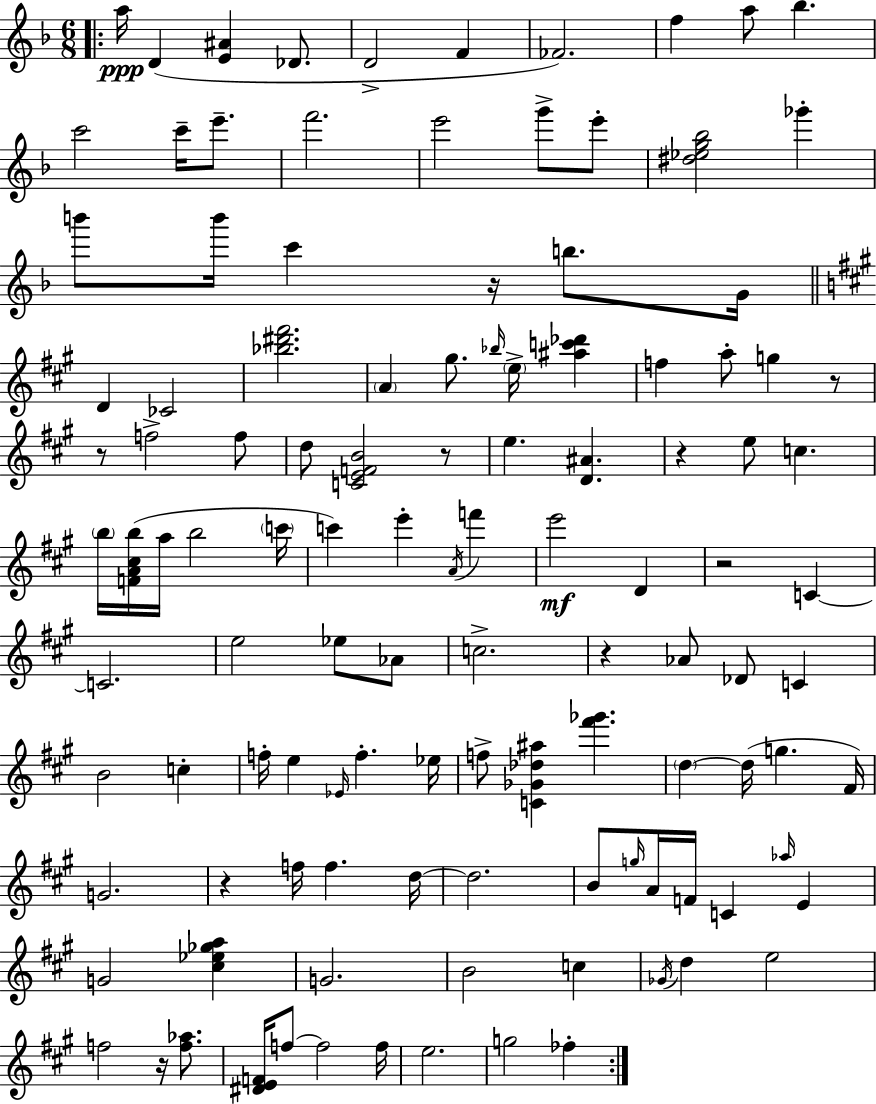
{
  \clef treble
  \numericTimeSignature
  \time 6/8
  \key d \minor
  \repeat volta 2 { \bar ".|:" a''16\ppp d'4( <e' ais'>4 des'8. | d'2-> f'4 | fes'2.) | f''4 a''8 bes''4. | \break c'''2 c'''16-- e'''8.-- | f'''2. | e'''2 g'''8-> e'''8-. | <dis'' ees'' g'' bes''>2 ges'''4-. | \break b'''8 b'''16 c'''4 r16 b''8. g'16 | \bar "||" \break \key a \major d'4 ces'2 | <bes'' dis''' fis'''>2. | \parenthesize a'4 gis''8. \grace { bes''16 } \parenthesize e''16-> <ais'' c''' des'''>4 | f''4 a''8-. g''4 r8 | \break r8 f''2-> f''8 | d''8 <c' e' f' b'>2 r8 | e''4. <d' ais'>4. | r4 e''8 c''4. | \break \parenthesize b''16 <f' a' cis'' b''>16( a''16 b''2 \parenthesize c'''16 | c'''4) e'''4-. \acciaccatura { a'16 } f'''4 | e'''2\mf d'4 | r2 c'4~ | \break c'2. | e''2 ees''8 aes'8 | c''2.-> | r4 aes'8 des'8 c'4 | \break b'2 c''4-. | f''16-. e''4 \grace { ees'16 } f''4.-. ees''16 | f''8-> <c' ges' des'' ais''>4 <fis''' ges'''>4. | \parenthesize d''4~ d''16( g''4. fis'16) | \break g'2. | r4 f''16 f''4. d''16~ | d''2. | b'8 \grace { g''16 } a'16 f'16 c'4 \grace { aes''16 } e'4 | \break g'2 <cis'' ees'' ges'' a''>4 | g'2. | b'2 c''4 | \acciaccatura { ges'16 } d''4 e''2 | \break f''2 r16 <f'' aes''>8. | <dis' e' f'>16 f''8~ f''2 f''16 | e''2. | g''2 fes''4-. | \break }
}